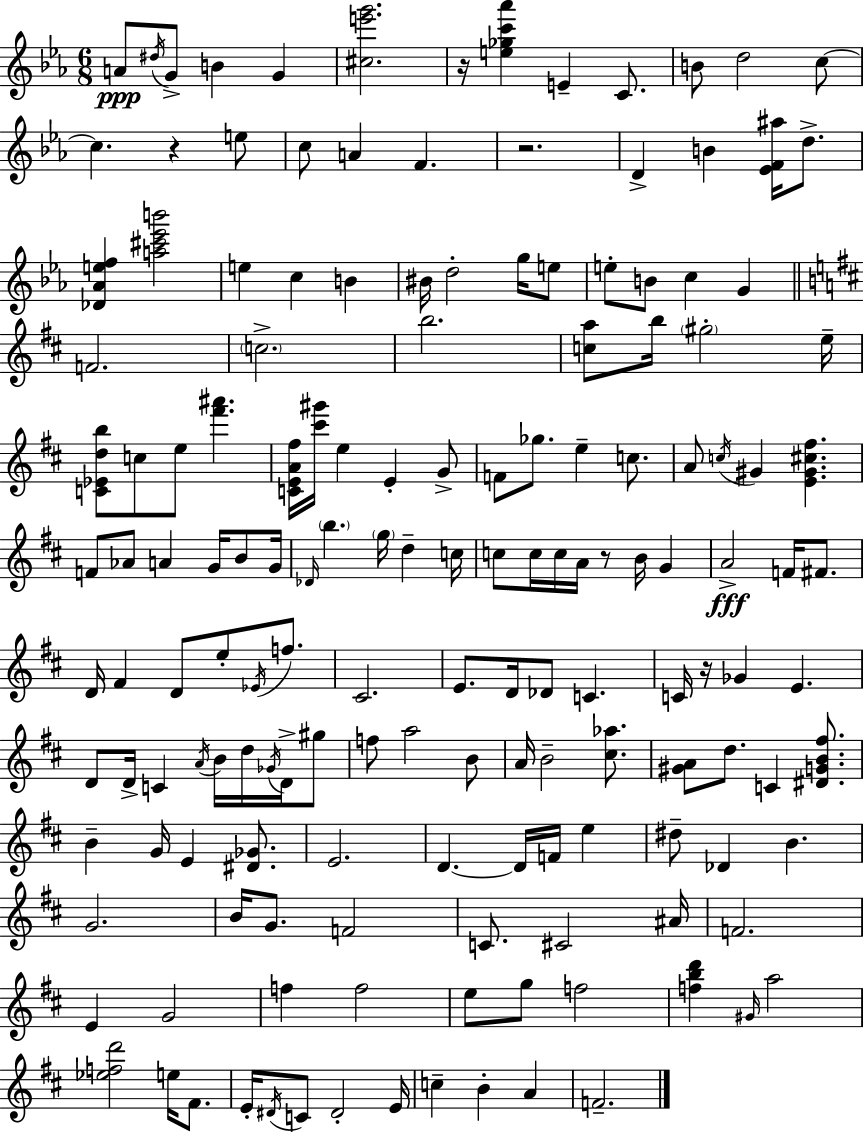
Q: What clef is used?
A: treble